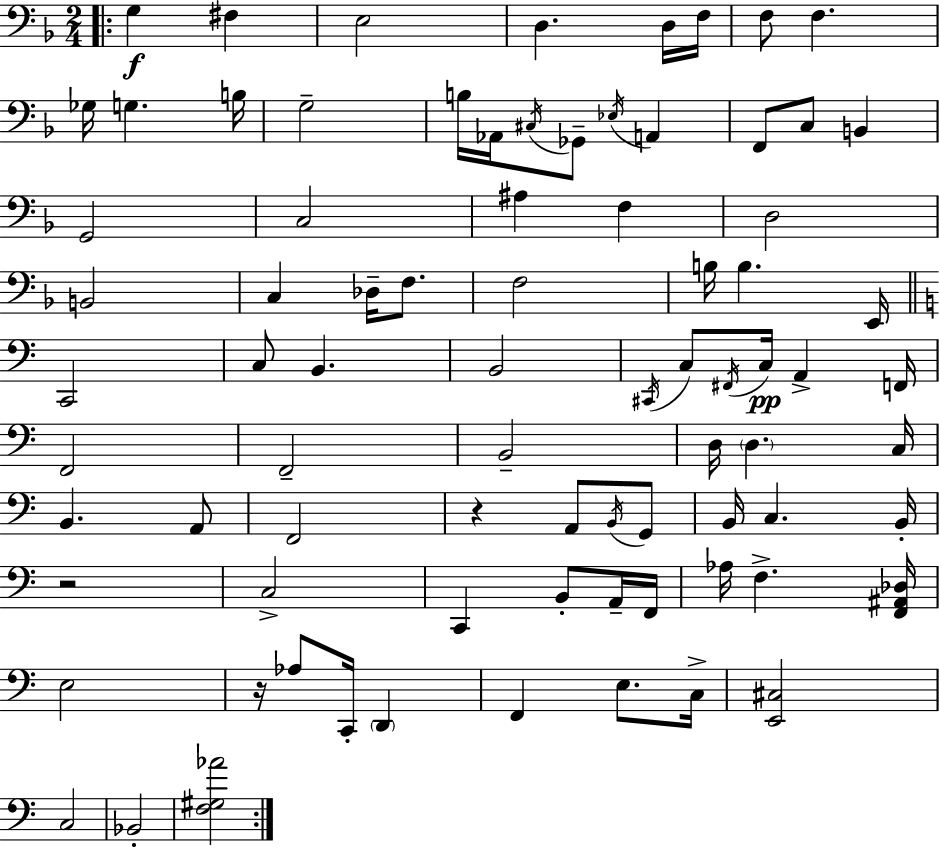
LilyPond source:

{
  \clef bass
  \numericTimeSignature
  \time 2/4
  \key d \minor
  \repeat volta 2 { \bar ".|:" g4\f fis4 | e2 | d4. d16 f16 | f8 f4. | \break ges16 g4. b16 | g2-- | b16 aes,16 \acciaccatura { cis16 } ges,8-- \acciaccatura { ees16 } a,4 | f,8 c8 b,4 | \break g,2 | c2 | ais4 f4 | d2 | \break b,2 | c4 des16-- f8. | f2 | b16 b4. e,16 | \break \bar "||" \break \key c \major c,2 | c8 b,4. | b,2 | \acciaccatura { cis,16 } c8 \acciaccatura { fis,16 }\pp c16 a,4-> f,16 | \break f,2 | f,2-- | b,2-- | d16 \parenthesize d4. c16 | \break b,4. a,8 | f,2 | r4 a,8 \acciaccatura { b,16 } g,8 | b,16 c4. b,16-. | \break r2 | c2-> | c,4 b,8-. a,16-- f,16 | aes16 f4.-> <f, ais, des>16 | \break e2 | r16 aes8 c,16-. \parenthesize d,4 | f,4 e8. c16-> | <e, cis>2 | \break c2 | bes,2-. | <f gis aes'>2 | }
}